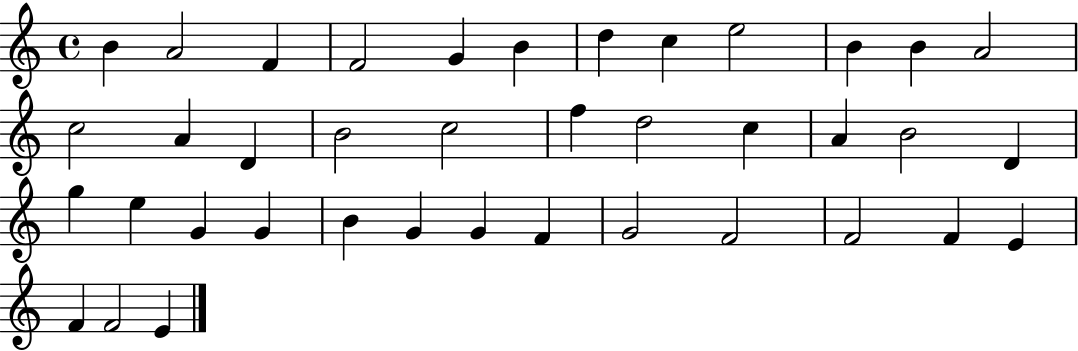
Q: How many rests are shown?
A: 0